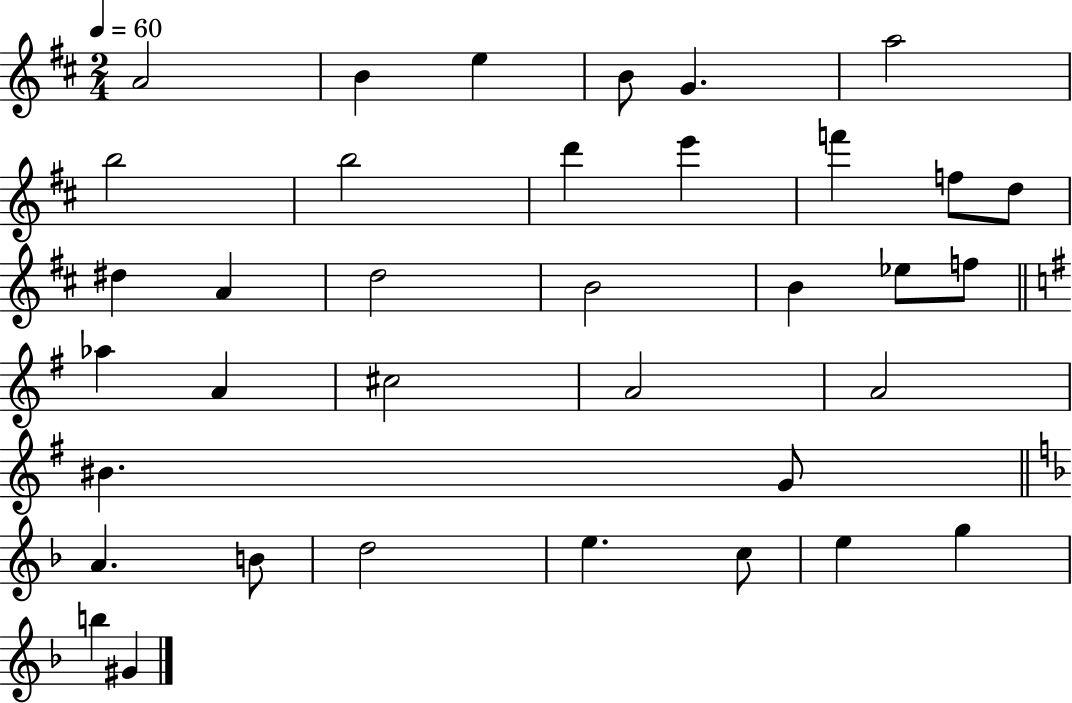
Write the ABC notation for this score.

X:1
T:
M:2/4
L:1/8
Q:1/4=60
K:D
A4 | B2 e2 | B G3 | a4 |
b4 | b4 | d'2 e'2 | =f'2 =f d |
^d2 A2 | d4 | B4 | B2 _e =f ||
K:G
_a2 =A2 | ^c4 | A4 | A4 |
^B3 G ||
K:Dm
A3 =B | d4 | e3 c | e2 g2 |
=b2 ^G2 |]